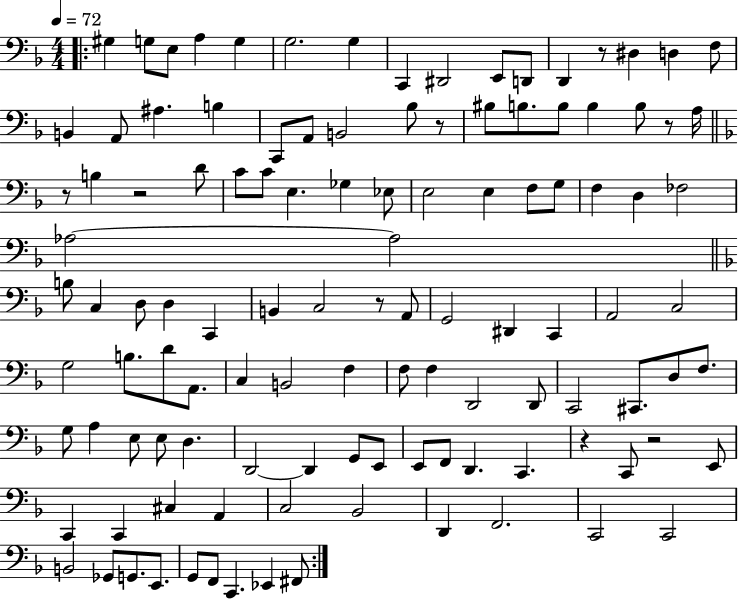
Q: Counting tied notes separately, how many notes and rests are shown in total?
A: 115